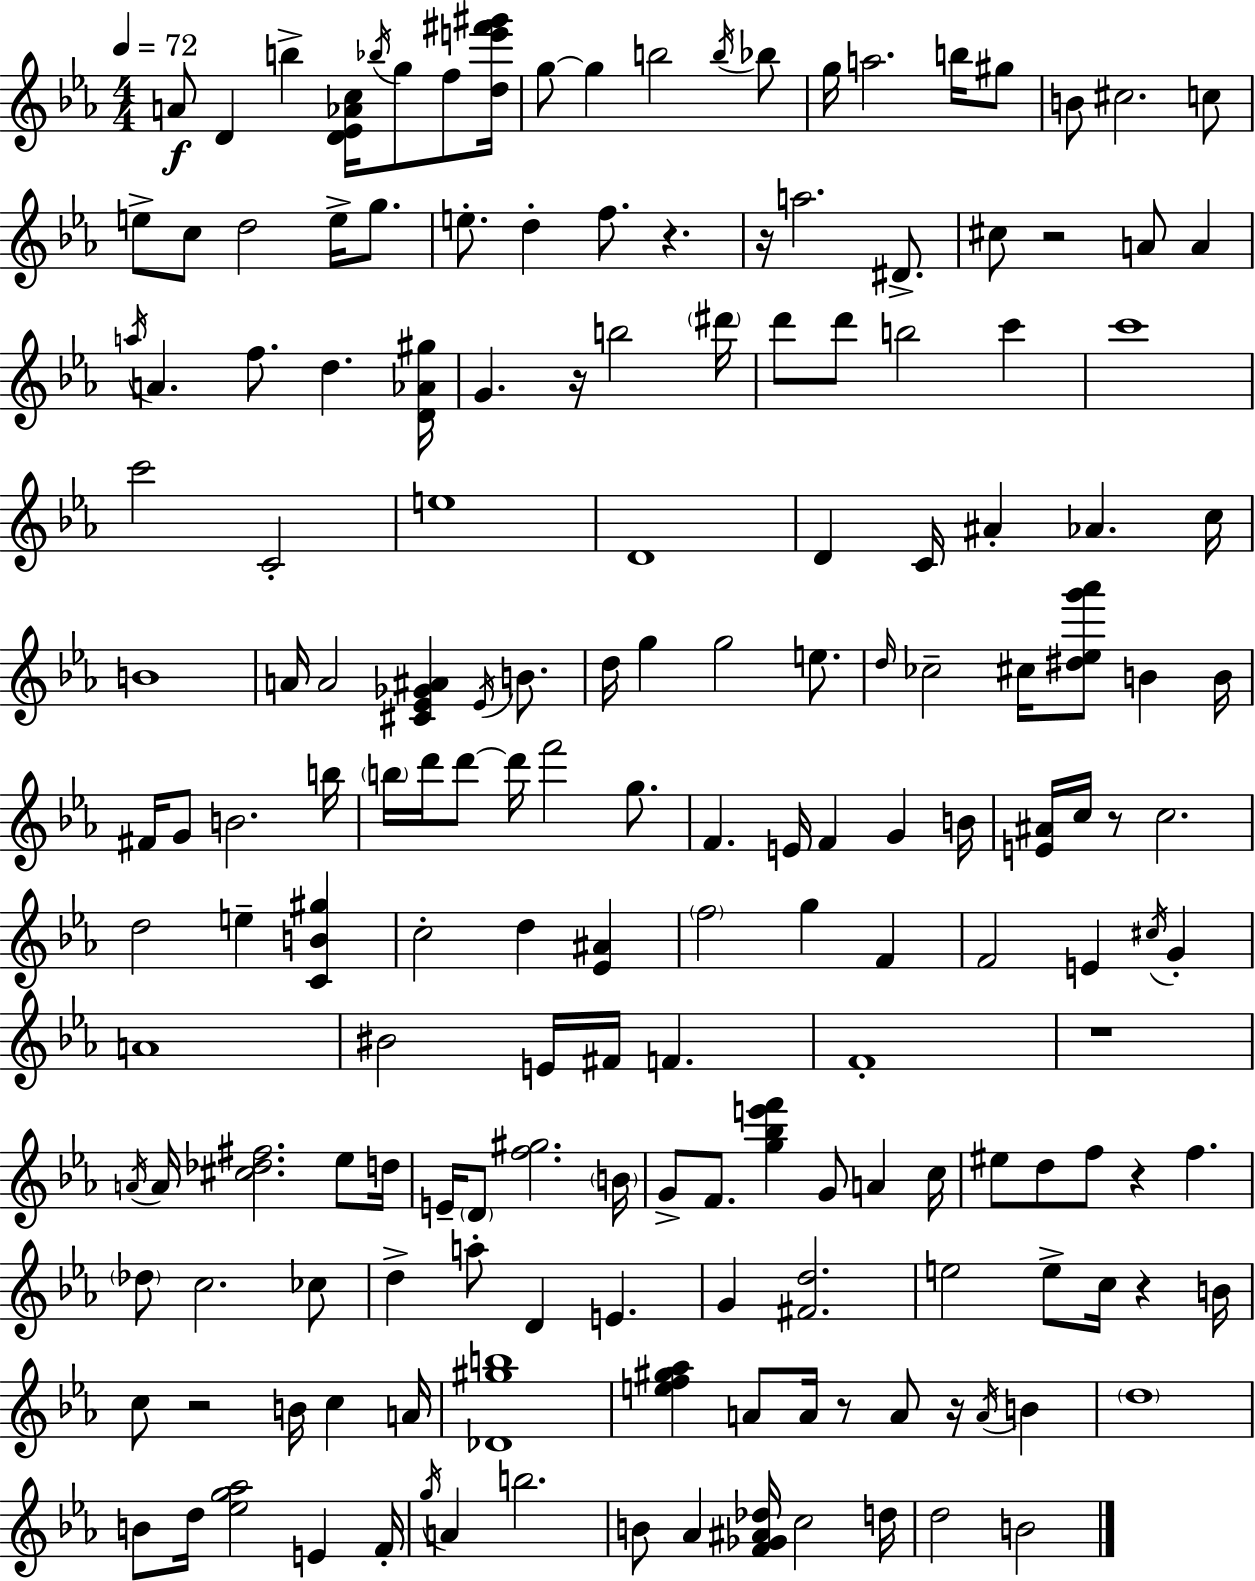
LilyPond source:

{
  \clef treble
  \numericTimeSignature
  \time 4/4
  \key ees \major
  \tempo 4 = 72
  a'8\f d'4 b''4-> <d' ees' aes' c''>16 \acciaccatura { bes''16 } g''8 f''8 <d'' e''' fis''' gis'''>16 | g''8~ g''4 b''2 \acciaccatura { b''16 } bes''8 | g''16 a''2. b''16 gis''8 | b'8 cis''2. c''8 | \break e''8-> c''8 d''2 e''16-> g''8. | e''8.-. d''4-. f''8. r4. | r16 a''2. dis'8.-> | cis''8 r2 a'8 a'4 | \break \acciaccatura { a''16 } a'4. f''8. d''4. <d' aes' gis''>16 | g'4. r16 b''2 \parenthesize dis'''16 | d'''8 d'''8 b''2 c'''4 | c'''1 | \break c'''2 c'2-. | e''1 | d'1 | d'4 c'16 ais'4-. aes'4. c''16 | \break b'1 | a'16 a'2 <cis' ees' ges' ais'>4 \acciaccatura { ees'16 } b'8. | d''16 g''4 g''2 e''8. | \grace { d''16 } ces''2-- cis''16 <dis'' ees'' g''' aes'''>8 b'4 b'16 | \break fis'16 g'8 b'2. b''16 | \parenthesize b''16 d'''16 d'''8~ d'''16 f'''2 g''8. | f'4. e'16 f'4 g'4 b'16 | <e' ais'>16 c''16 r8 c''2. | \break d''2 e''4-- <c' b' gis''>4 | c''2-. d''4 <ees' ais'>4 | \parenthesize f''2 g''4 f'4 | f'2 e'4 \acciaccatura { cis''16 } g'4-. | \break a'1 | bis'2 e'16 fis'16 f'4. | f'1-. | r1 | \break \acciaccatura { a'16 } a'16 <cis'' des'' fis''>2. ees''8 d''16 | e'16-- \parenthesize d'8 <f'' gis''>2. \parenthesize b'16 | g'8-> f'8. <g'' bes'' e''' f'''>4 g'8 a'4 c''16 | eis''8 d''8 f''8 r4 f''4. | \break \parenthesize des''8 c''2. ces''8 | d''4-> a''8-. d'4 e'4. | g'4 <fis' d''>2. | e''2 e''8-> c''16 r4 b'16 | \break c''8 r2 b'16 c''4 a'16 | <des' gis'' b''>1 | <e'' f'' gis'' aes''>4 a'8 a'16 r8 a'8 r16 \acciaccatura { a'16 } b'4 | \parenthesize d''1 | \break b'8 d''16 <ees'' g'' aes''>2 e'4 f'16-. | \acciaccatura { g''16 } a'4 b''2. | b'8 aes'4 <f' ges' ais' des''>16 c''2 d''16 | d''2 b'2 | \break \bar "|."
}